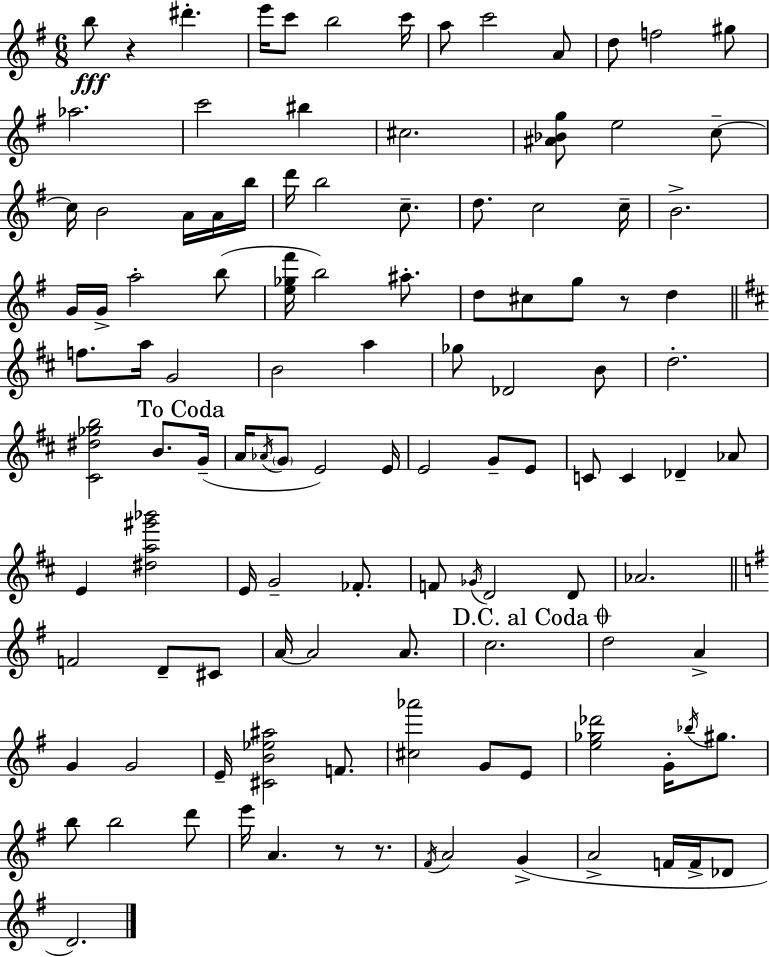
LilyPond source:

{
  \clef treble
  \numericTimeSignature
  \time 6/8
  \key e \minor
  b''8\fff r4 dis'''4.-. | e'''16 c'''8 b''2 c'''16 | a''8 c'''2 a'8 | d''8 f''2 gis''8 | \break aes''2. | c'''2 bis''4 | cis''2. | <ais' bes' g''>8 e''2 c''8--~ | \break c''16 b'2 a'16 a'16 b''16 | d'''16 b''2 c''8.-- | d''8. c''2 c''16-- | b'2.-> | \break g'16 g'16-> a''2-. b''8( | <e'' ges'' fis'''>16 b''2) ais''8.-. | d''8 cis''8 g''8 r8 d''4 | \bar "||" \break \key d \major f''8. a''16 g'2 | b'2 a''4 | ges''8 des'2 b'8 | d''2.-. | \break <cis' dis'' ges'' b''>2 b'8. g'16--( | \once \override Score.RehearsalMark.break-visibility = #begin-of-line-invisible \once \override Score.RehearsalMark.self-alignment-X = #RIGHT \mark "To Coda" a'16 \acciaccatura { aes'16 } \parenthesize g'8 e'2) e'16 | e'2 g'8-- e'8 | c'8 c'4 des'4-- aes'8 | \break e'4 <dis'' a'' gis''' bes'''>2 | e'16 g'2-- fes'8.-. | f'8 \acciaccatura { ges'16 } d'2 d'8 | aes'2. | \break \bar "||" \break \key e \minor f'2 d'8-- cis'8 | a'16~ a'2 a'8. | c''2. | \once \override Score.RehearsalMark.break-visibility = #begin-of-line-invisible \once \override Score.RehearsalMark.self-alignment-X = #RIGHT \mark "D.C. al Coda" <>^\markup { \musicglyph "scripts.coda" } d''2 a'4-> | \break g'4 g'2 | e'16-- <cis' b' ees'' ais''>2 f'8. | <cis'' aes'''>2 g'8 e'8 | <e'' ges'' des'''>2 g'16-. \acciaccatura { bes''16 } gis''8. | \break b''8 b''2 d'''8 | e'''16 a'4. r8 r8. | \acciaccatura { fis'16 } a'2 g'4->( | a'2-> f'16 f'16-> des'8 | \break d'2.) | \bar "|."
}